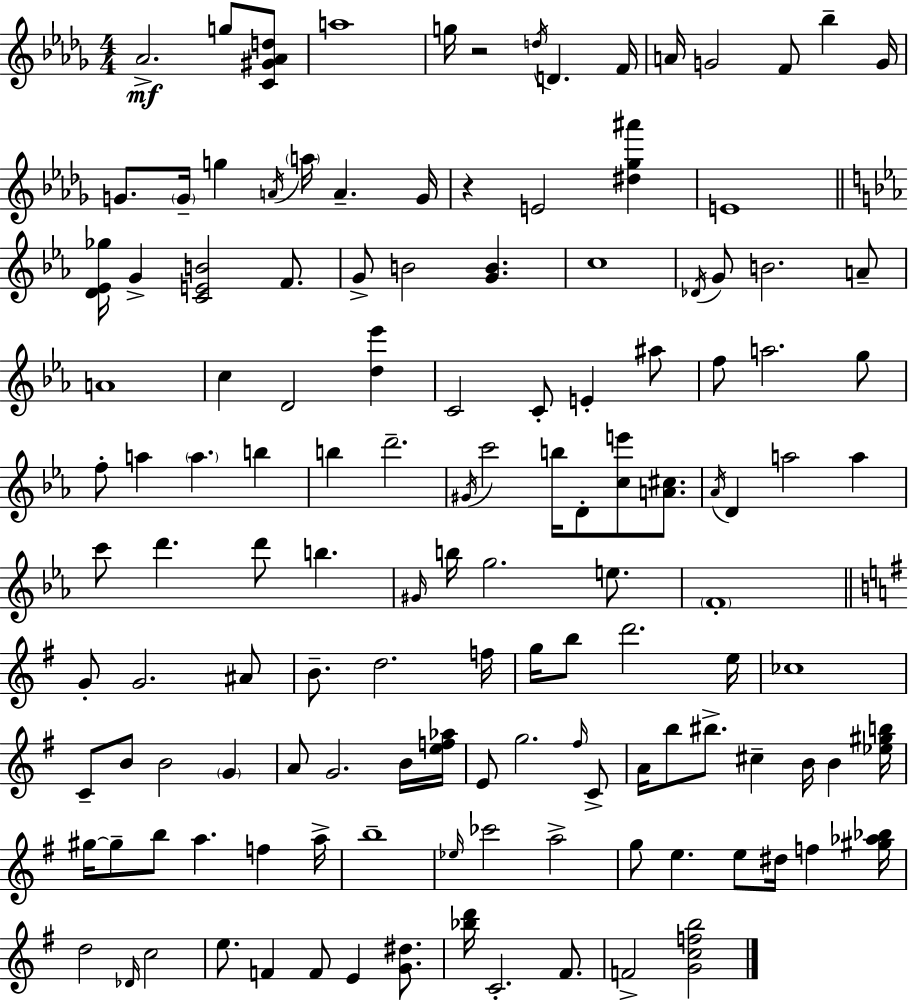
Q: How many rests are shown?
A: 2